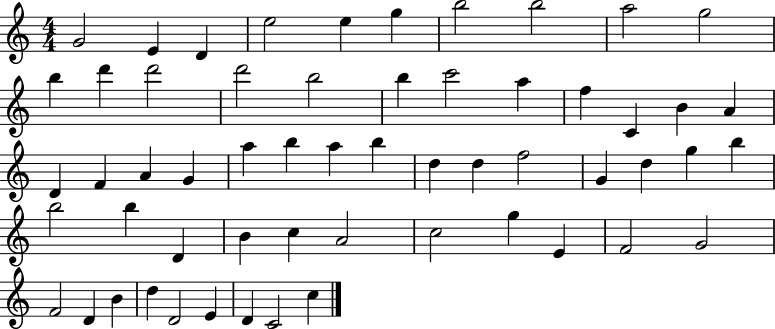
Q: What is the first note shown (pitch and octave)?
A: G4